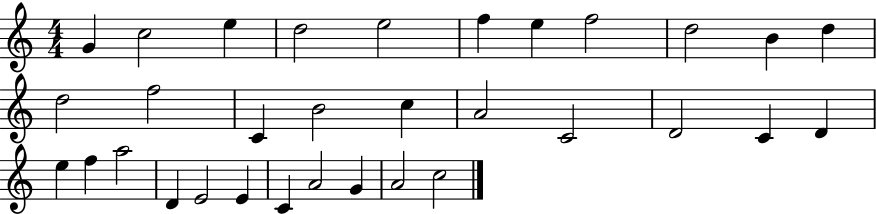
G4/q C5/h E5/q D5/h E5/h F5/q E5/q F5/h D5/h B4/q D5/q D5/h F5/h C4/q B4/h C5/q A4/h C4/h D4/h C4/q D4/q E5/q F5/q A5/h D4/q E4/h E4/q C4/q A4/h G4/q A4/h C5/h